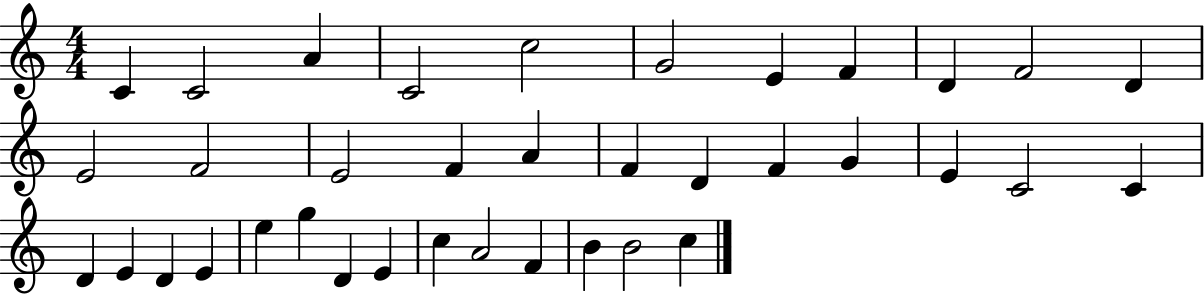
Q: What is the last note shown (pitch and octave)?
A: C5